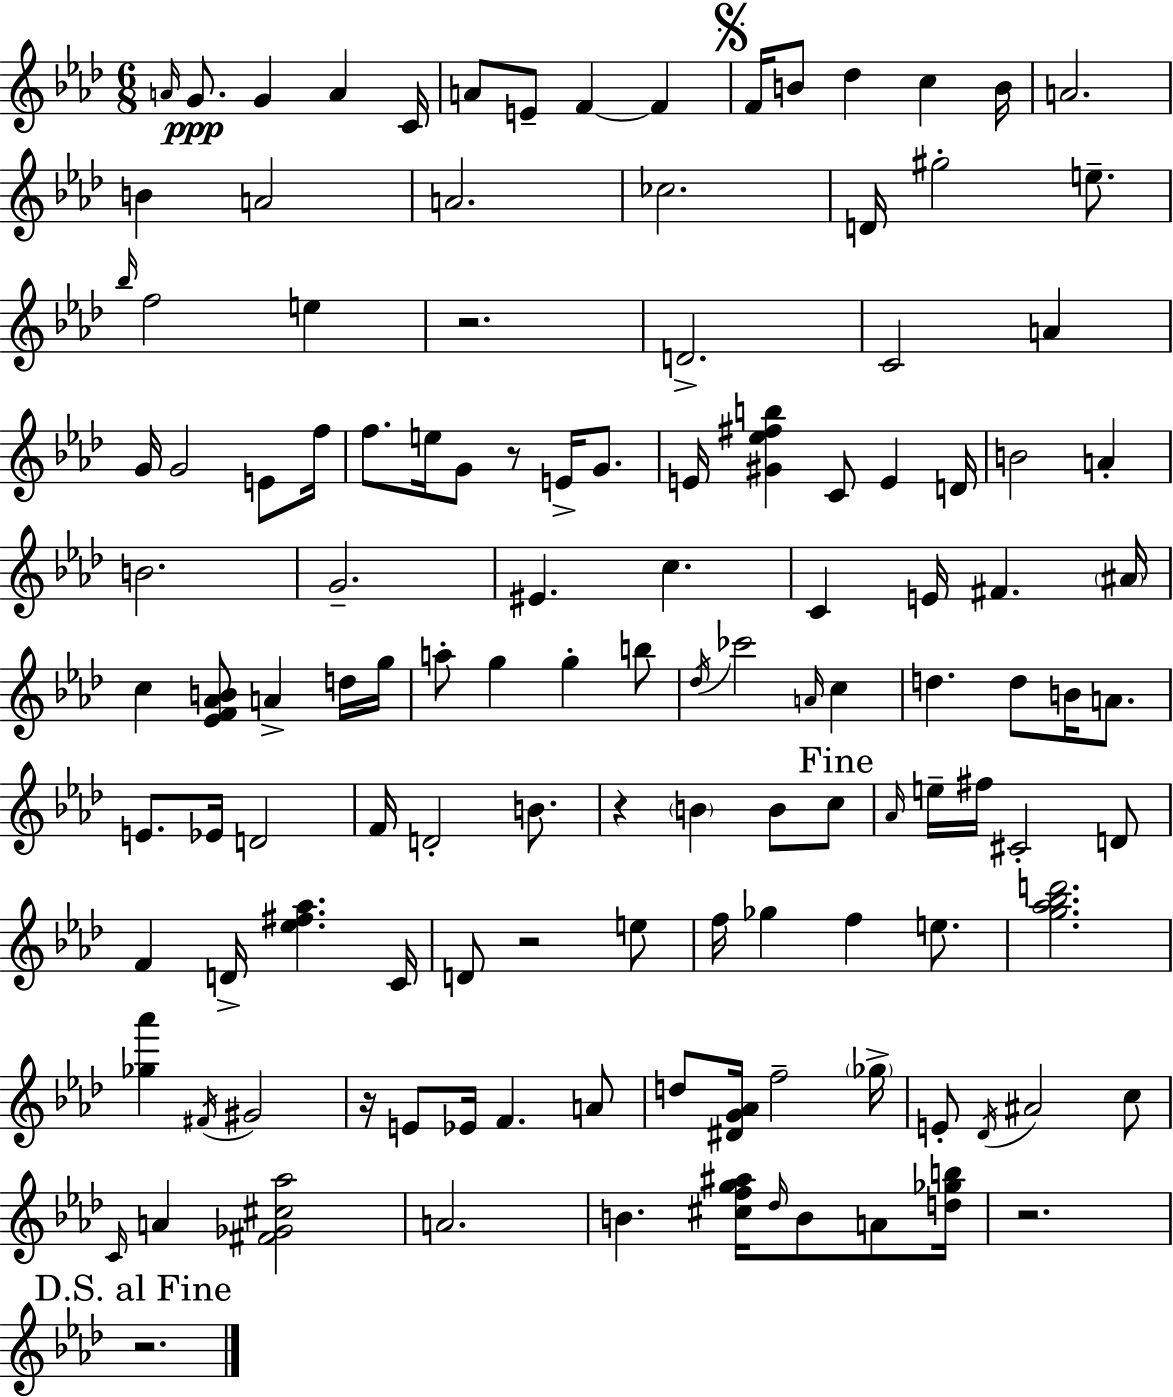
{
  \clef treble
  \numericTimeSignature
  \time 6/8
  \key aes \major
  \grace { a'16 }\ppp g'8. g'4 a'4 c'16 | a'8 e'8-- f'4~ f'4 | \mark \markup { \musicglyph "scripts.segno" } f'16 b'8 des''4 c''4 b'16 | a'2. | \break b'4 a'2 | a'2. | ces''2. | d'16 gis''2-. e''8.-- | \break \grace { bes''16 } f''2 e''4 | r2. | d'2.-> | c'2 a'4 | \break g'16 g'2 e'8 f''16 | f''8. e''16 g'8 r8 e'16-> g'8. | e'16 <gis' ees'' fis'' b''>4 c'8 e'4 d'16 | b'2 a'4-. | \break b'2. | g'2.-- | eis'4. c''4. | c'4 e'16 fis'4. \parenthesize ais'16 | \break c''4 <ees' f' aes' b'>8 a'4-> d''16 g''16 | a''8-. g''4 g''4-. b''8 | \acciaccatura { des''16 } ces'''2 \grace { a'16 } c''4 | d''4. d''8 b'16 a'8. | \break e'8. ees'16 d'2 | f'16 d'2-. b'8. | r4 \parenthesize b'4 b'8 c''8 | \once \override Score.RehearsalMark.break-visibility = #begin-of-line-invisible \once \override Score.RehearsalMark.self-alignment-X = #RIGHT \mark "Fine" \grace { aes'16 } e''16-- fis''16 cis'2-. d'8 | \break f'4 d'16-> <ees'' fis'' aes''>4. c'16 | d'8 r2 e''8 | f''16 ges''4 f''4 e''8. | <g'' aes'' bes'' d'''>2. | \break <ges'' aes'''>4 \acciaccatura { fis'16 } gis'2 | r16 e'8 ees'16 f'4. a'8 | d''8 <dis' g' aes'>16 f''2-- \parenthesize ges''16-> | e'8-. \acciaccatura { des'16 } ais'2 c''8 | \break \grace { c'16 } a'4 <fis' ges' cis'' aes''>2 | a'2. | b'4. <cis'' f'' g'' ais''>16 \grace { des''16 } b'8 a'8 <d'' ges'' b''>16 | r2. | \break r2. | \once \override Score.RehearsalMark.break-visibility = #begin-of-line-invisible \once \override Score.RehearsalMark.self-alignment-X = #RIGHT \mark "D.S. al Fine" \bar "|."
}